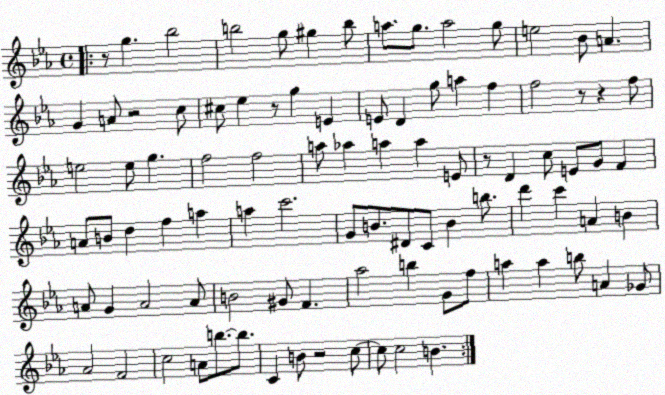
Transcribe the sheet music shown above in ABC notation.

X:1
T:
M:C
L:1/8
K:Eb
|: z g3 b4 | =b4 g ^g2 =b | =a3/2 g3/2 =a4 g | =e4 B =A3 |
G2 =A z4 c | ^c e2 z g2 =E2 | =E D2 g =a2 f2 | f4 z z2 f |
=e4 =e g3 | f4 f4 | =a _a2 =a2 =a2 =E | z D2 c =E G F2 |
=A =B d2 f2 =a2 | =a2 c'6 | G =B3/2 ^D C =B2 =b3/2 | d'2 c'2 =A2 =B2 |
=A G2 =A4 =A | =B4 ^G F3 | a4 =b2 G f | =a2 =a2 =b =A2 _G |
A4 F4 | c4 =A =b3/2- =b3/2 | C2 =B z4 c- | c c4 =B3 :|